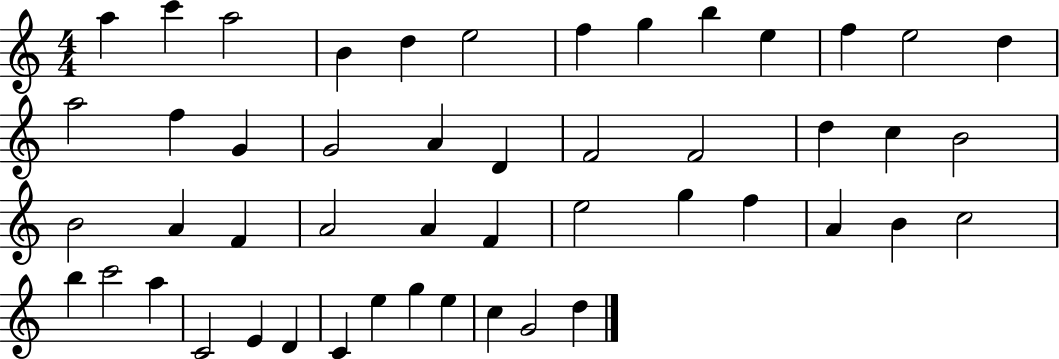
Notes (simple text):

A5/q C6/q A5/h B4/q D5/q E5/h F5/q G5/q B5/q E5/q F5/q E5/h D5/q A5/h F5/q G4/q G4/h A4/q D4/q F4/h F4/h D5/q C5/q B4/h B4/h A4/q F4/q A4/h A4/q F4/q E5/h G5/q F5/q A4/q B4/q C5/h B5/q C6/h A5/q C4/h E4/q D4/q C4/q E5/q G5/q E5/q C5/q G4/h D5/q